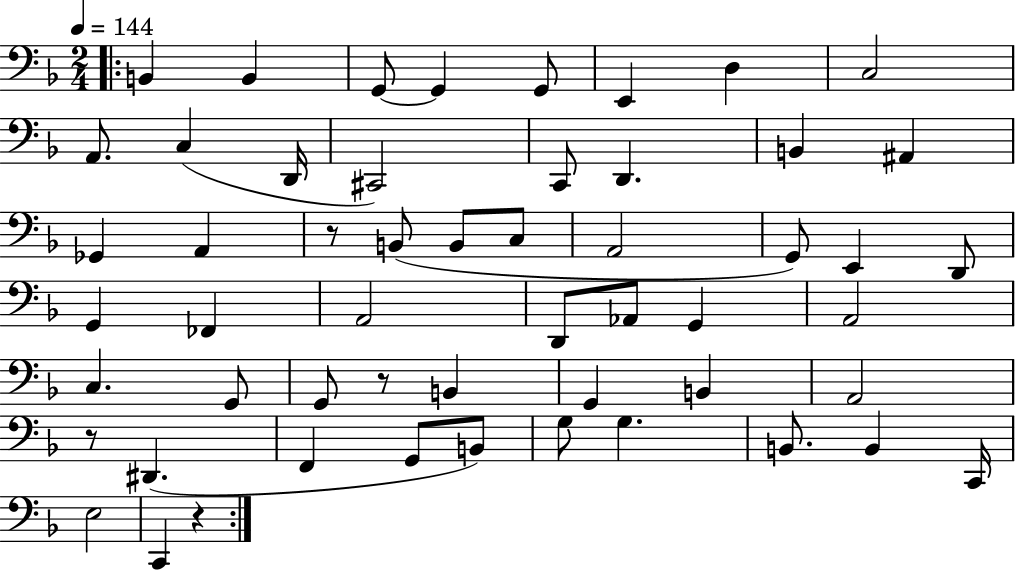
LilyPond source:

{
  \clef bass
  \numericTimeSignature
  \time 2/4
  \key f \major
  \tempo 4 = 144
  \repeat volta 2 { \bar ".|:" b,4 b,4 | g,8~ g,4 g,8 | e,4 d4 | c2 | \break a,8. c4( d,16 | cis,2) | c,8 d,4. | b,4 ais,4 | \break ges,4 a,4 | r8 b,8( b,8 c8 | a,2 | g,8) e,4 d,8 | \break g,4 fes,4 | a,2 | d,8 aes,8 g,4 | a,2 | \break c4. g,8 | g,8 r8 b,4 | g,4 b,4 | a,2 | \break r8 dis,4.( | f,4 g,8 b,8) | g8 g4. | b,8. b,4 c,16 | \break e2 | c,4 r4 | }
}